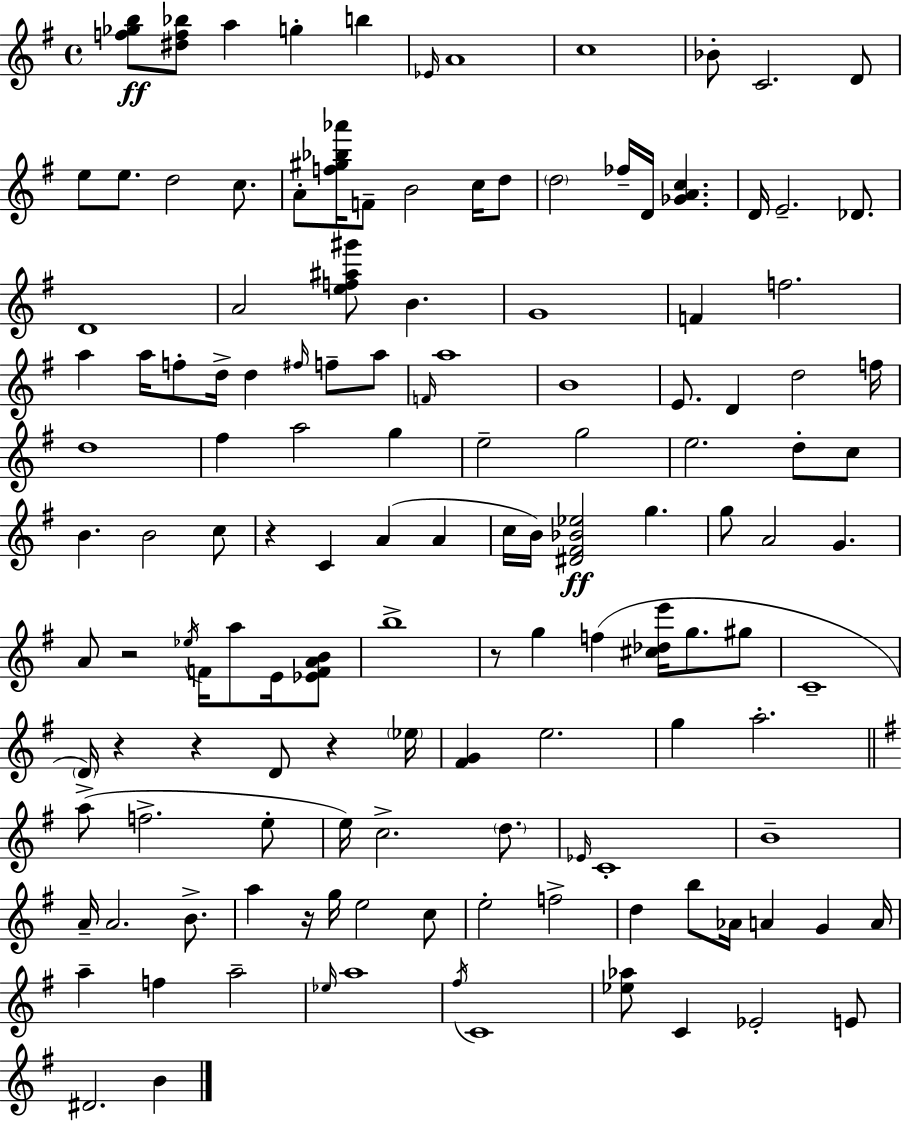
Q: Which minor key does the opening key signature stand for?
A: E minor